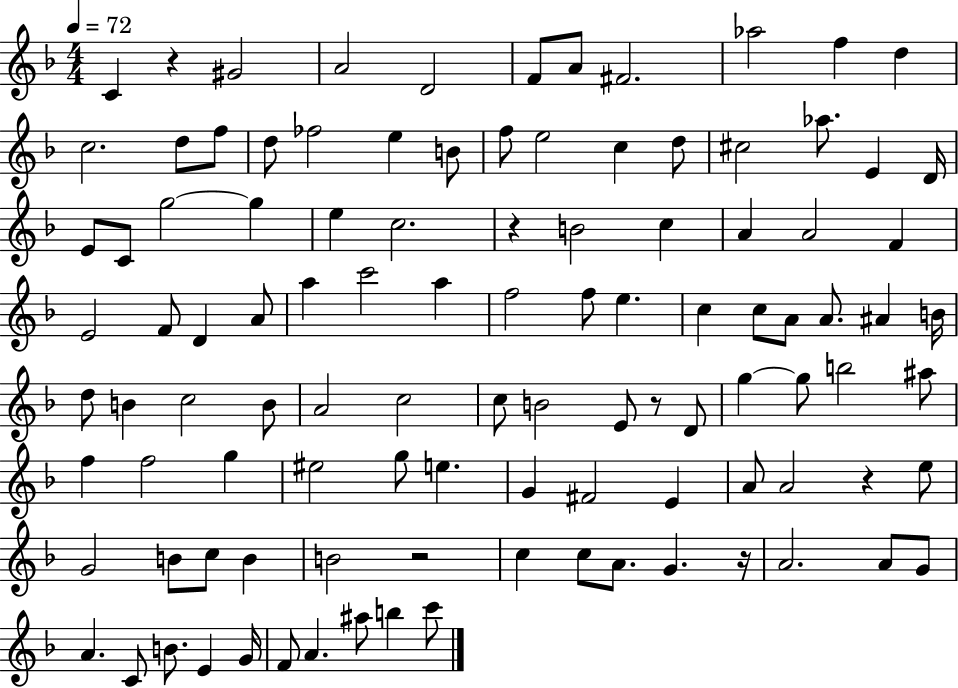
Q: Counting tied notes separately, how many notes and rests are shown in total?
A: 106